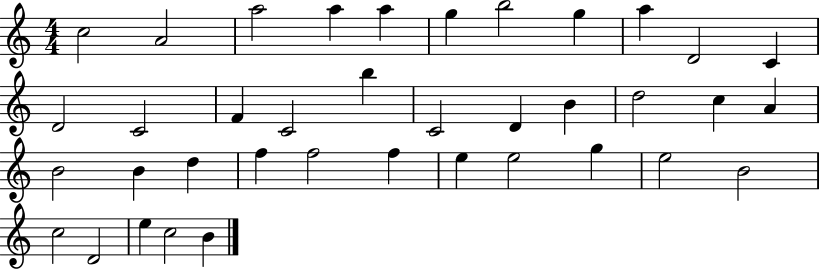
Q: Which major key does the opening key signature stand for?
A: C major